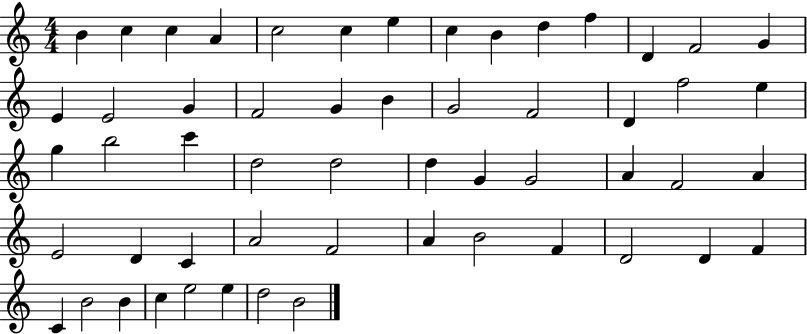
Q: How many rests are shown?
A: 0